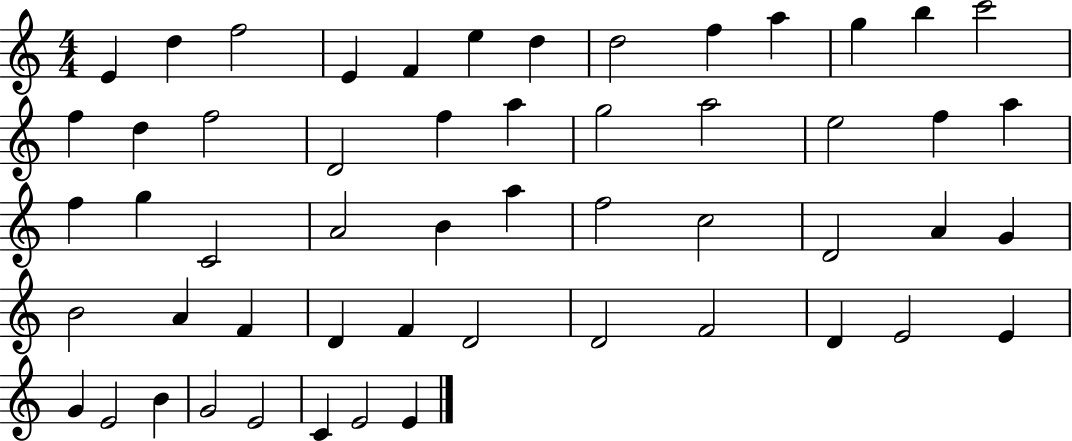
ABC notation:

X:1
T:
M:4/4
L:1/8
K:C
E2 d2 f4 | E2 F2 e2 d2 | d4 f2 a2 | g2 b2 c'4 |
f2 d2 f4 | D4 f2 a2 | g4 a4 | e4 f2 a2 |
f2 g2 C4 | A4 B2 a2 | f4 c4 | D4 A2 G2 |
B4 A2 F2 | D2 F2 D4 | D4 F4 | D2 E4 E2 |
G2 E4 B2 | G4 E4 | C2 E4 E2 |]